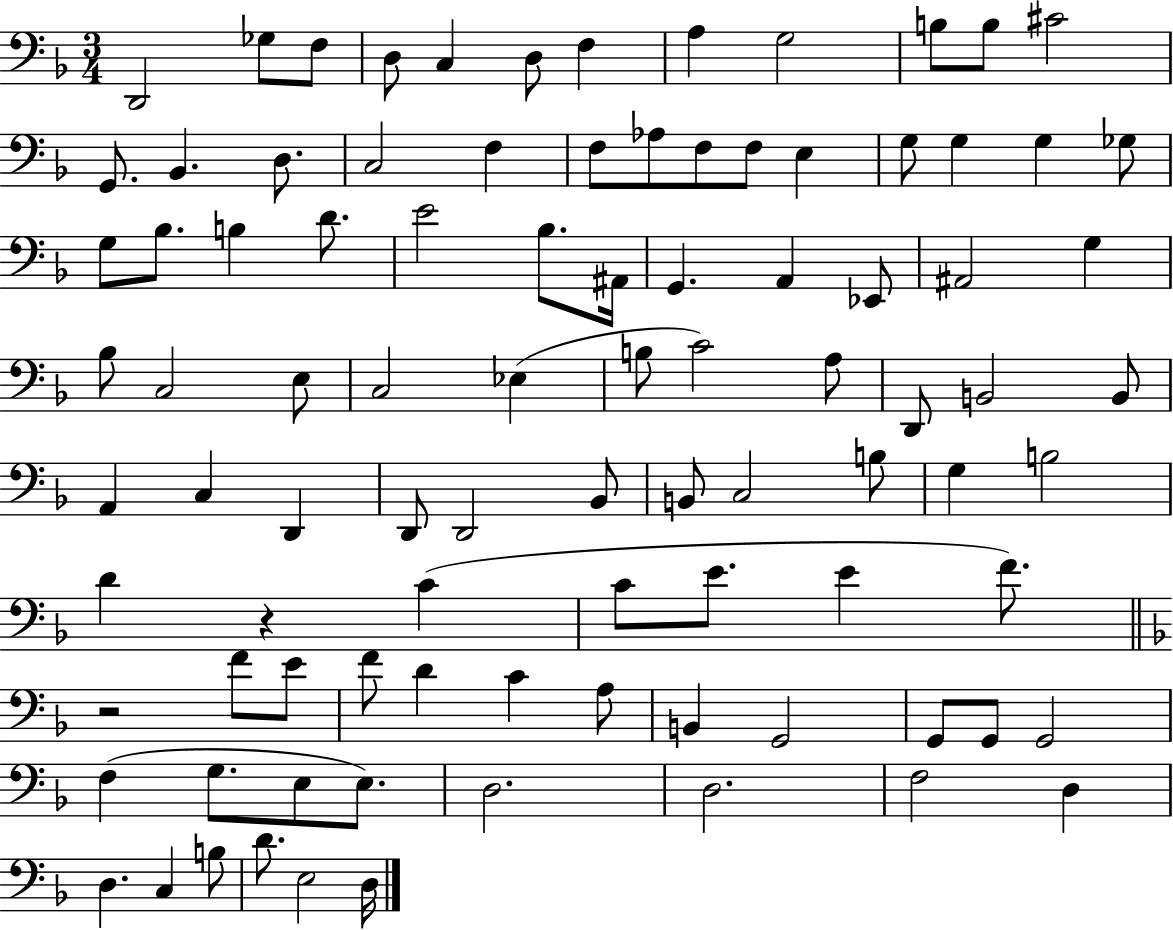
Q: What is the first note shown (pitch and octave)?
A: D2